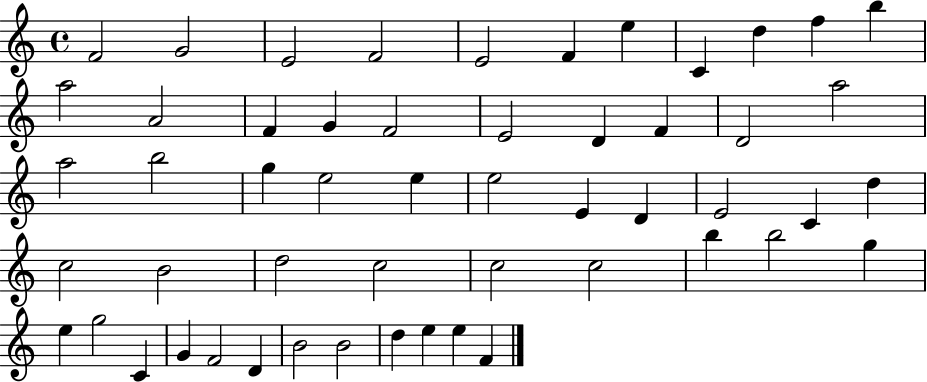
{
  \clef treble
  \time 4/4
  \defaultTimeSignature
  \key c \major
  f'2 g'2 | e'2 f'2 | e'2 f'4 e''4 | c'4 d''4 f''4 b''4 | \break a''2 a'2 | f'4 g'4 f'2 | e'2 d'4 f'4 | d'2 a''2 | \break a''2 b''2 | g''4 e''2 e''4 | e''2 e'4 d'4 | e'2 c'4 d''4 | \break c''2 b'2 | d''2 c''2 | c''2 c''2 | b''4 b''2 g''4 | \break e''4 g''2 c'4 | g'4 f'2 d'4 | b'2 b'2 | d''4 e''4 e''4 f'4 | \break \bar "|."
}